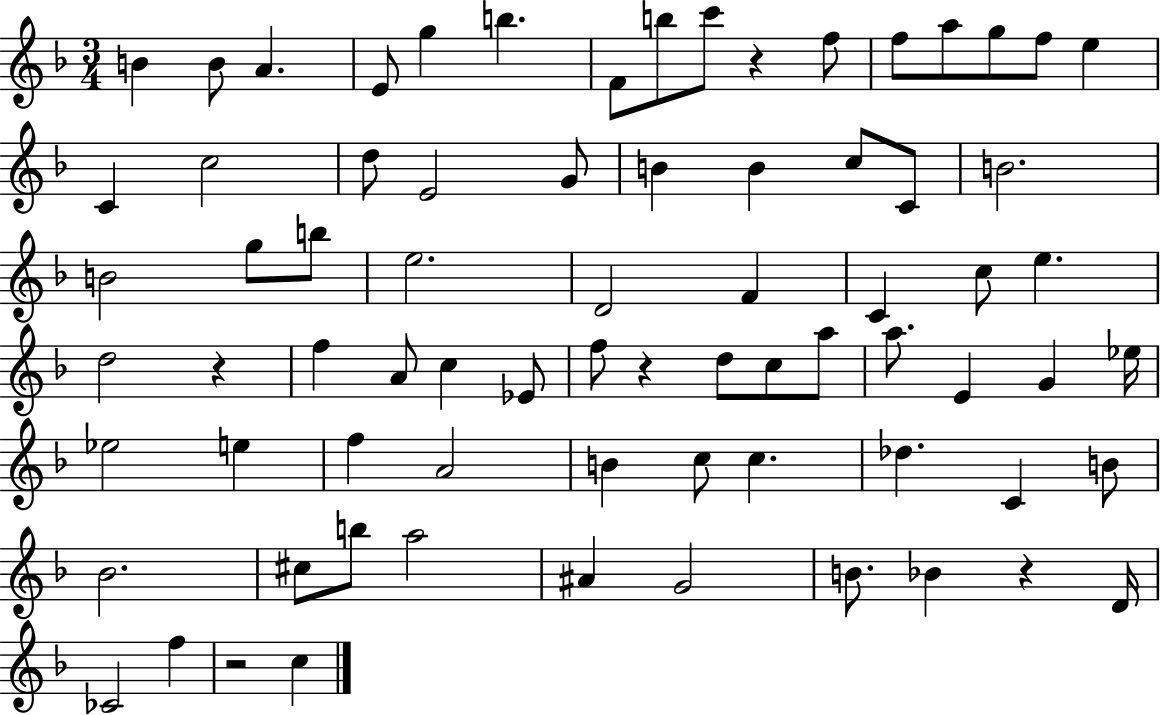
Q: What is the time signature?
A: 3/4